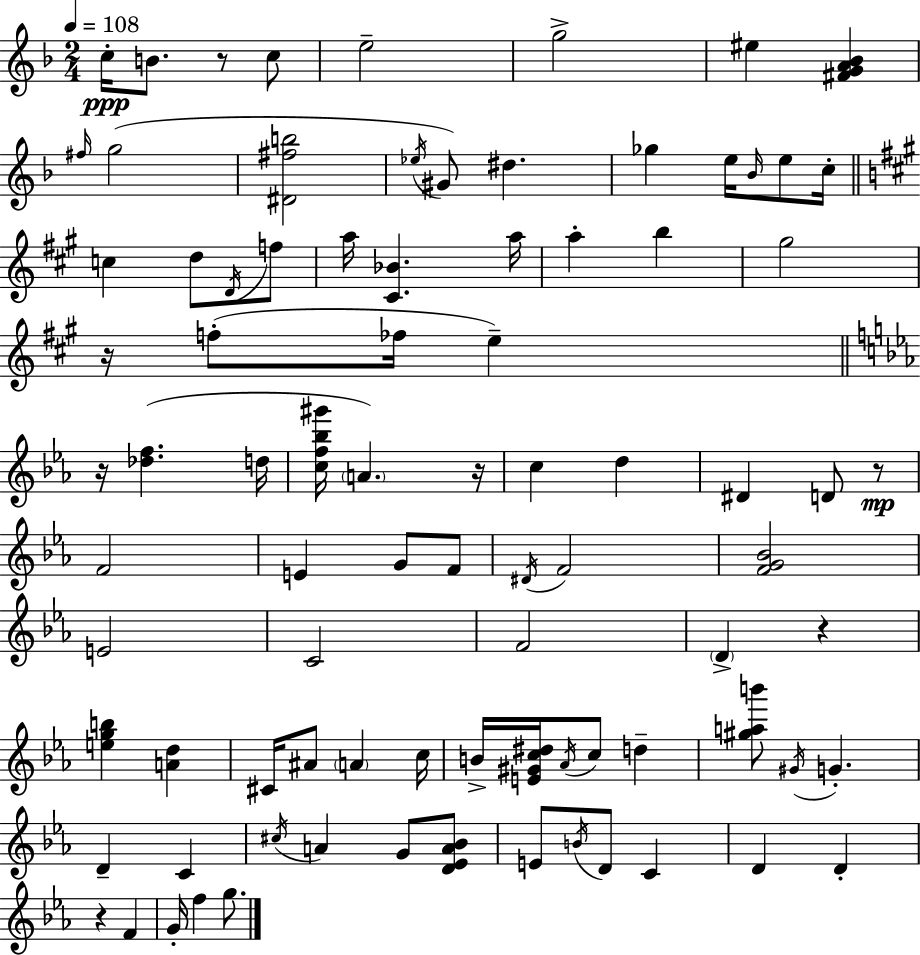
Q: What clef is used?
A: treble